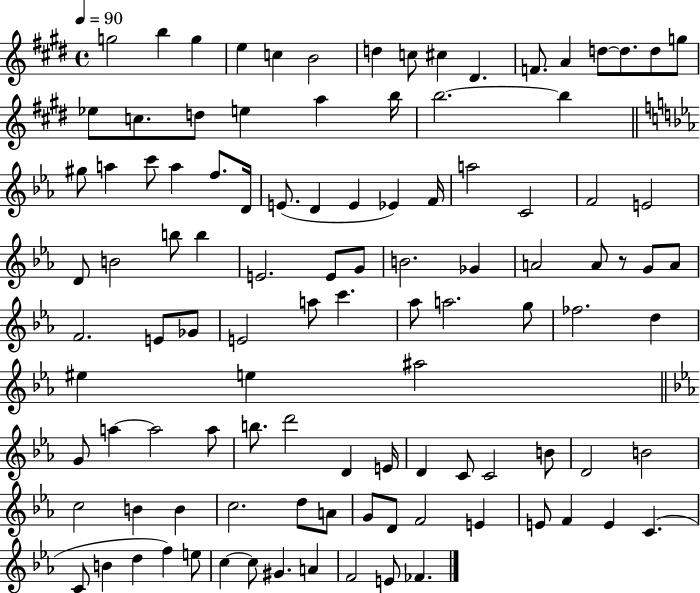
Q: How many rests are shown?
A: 1